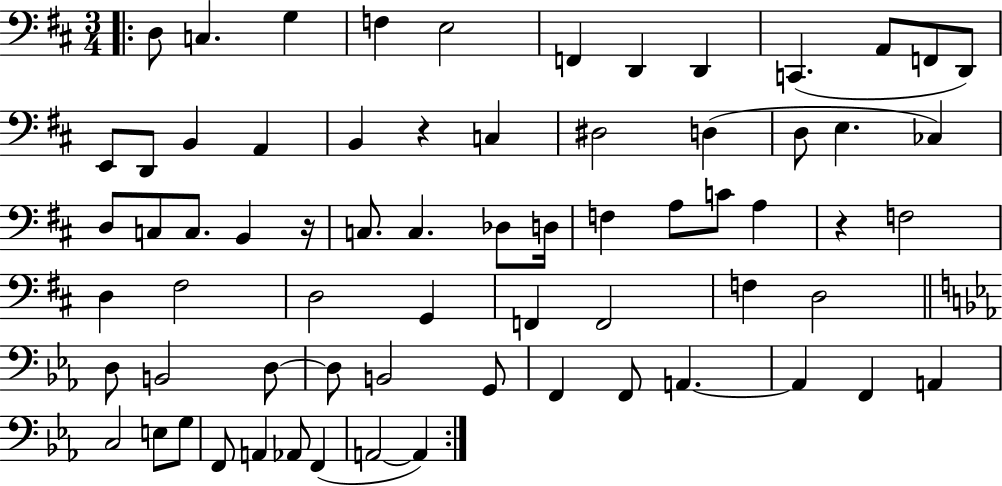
D3/e C3/q. G3/q F3/q E3/h F2/q D2/q D2/q C2/q. A2/e F2/e D2/e E2/e D2/e B2/q A2/q B2/q R/q C3/q D#3/h D3/q D3/e E3/q. Cb3/q D3/e C3/e C3/e. B2/q R/s C3/e. C3/q. Db3/e D3/s F3/q A3/e C4/e A3/q R/q F3/h D3/q F#3/h D3/h G2/q F2/q F2/h F3/q D3/h D3/e B2/h D3/e D3/e B2/h G2/e F2/q F2/e A2/q. A2/q F2/q A2/q C3/h E3/e G3/e F2/e A2/q Ab2/e F2/q A2/h A2/q